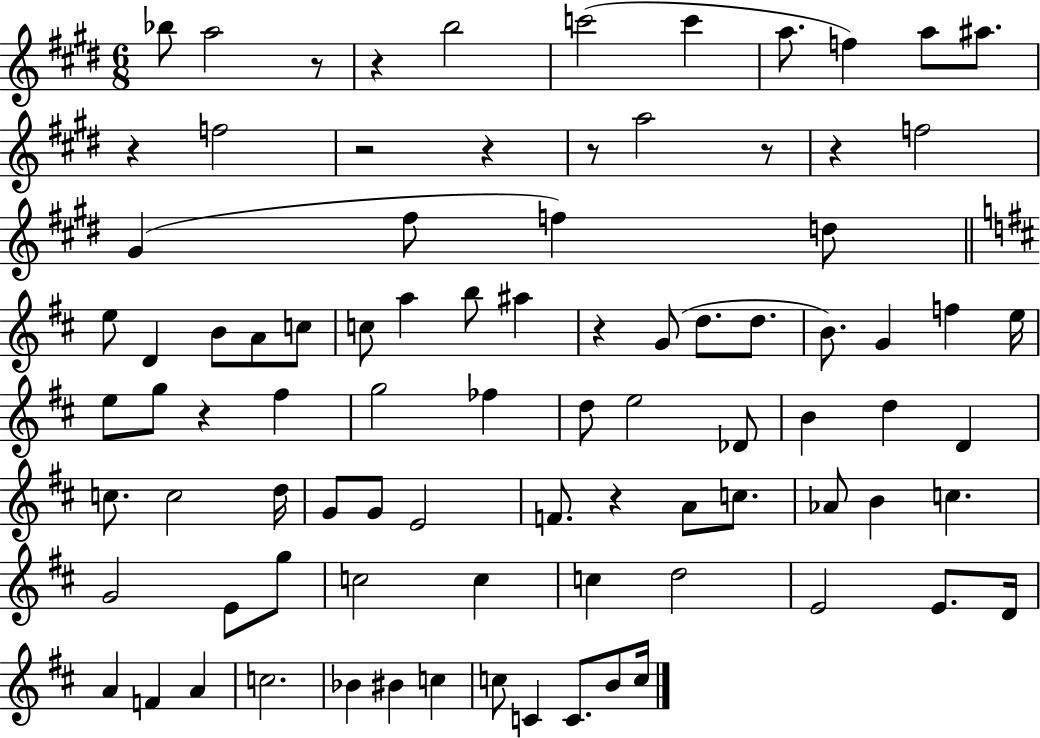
{
  \clef treble
  \numericTimeSignature
  \time 6/8
  \key e \major
  bes''8 a''2 r8 | r4 b''2 | c'''2( c'''4 | a''8. f''4) a''8 ais''8. | \break r4 f''2 | r2 r4 | r8 a''2 r8 | r4 f''2 | \break gis'4( fis''8 f''4) d''8 | \bar "||" \break \key d \major e''8 d'4 b'8 a'8 c''8 | c''8 a''4 b''8 ais''4 | r4 g'8( d''8. d''8. | b'8.) g'4 f''4 e''16 | \break e''8 g''8 r4 fis''4 | g''2 fes''4 | d''8 e''2 des'8 | b'4 d''4 d'4 | \break c''8. c''2 d''16 | g'8 g'8 e'2 | f'8. r4 a'8 c''8. | aes'8 b'4 c''4. | \break g'2 e'8 g''8 | c''2 c''4 | c''4 d''2 | e'2 e'8. d'16 | \break a'4 f'4 a'4 | c''2. | bes'4 bis'4 c''4 | c''8 c'4 c'8. b'8 c''16 | \break \bar "|."
}